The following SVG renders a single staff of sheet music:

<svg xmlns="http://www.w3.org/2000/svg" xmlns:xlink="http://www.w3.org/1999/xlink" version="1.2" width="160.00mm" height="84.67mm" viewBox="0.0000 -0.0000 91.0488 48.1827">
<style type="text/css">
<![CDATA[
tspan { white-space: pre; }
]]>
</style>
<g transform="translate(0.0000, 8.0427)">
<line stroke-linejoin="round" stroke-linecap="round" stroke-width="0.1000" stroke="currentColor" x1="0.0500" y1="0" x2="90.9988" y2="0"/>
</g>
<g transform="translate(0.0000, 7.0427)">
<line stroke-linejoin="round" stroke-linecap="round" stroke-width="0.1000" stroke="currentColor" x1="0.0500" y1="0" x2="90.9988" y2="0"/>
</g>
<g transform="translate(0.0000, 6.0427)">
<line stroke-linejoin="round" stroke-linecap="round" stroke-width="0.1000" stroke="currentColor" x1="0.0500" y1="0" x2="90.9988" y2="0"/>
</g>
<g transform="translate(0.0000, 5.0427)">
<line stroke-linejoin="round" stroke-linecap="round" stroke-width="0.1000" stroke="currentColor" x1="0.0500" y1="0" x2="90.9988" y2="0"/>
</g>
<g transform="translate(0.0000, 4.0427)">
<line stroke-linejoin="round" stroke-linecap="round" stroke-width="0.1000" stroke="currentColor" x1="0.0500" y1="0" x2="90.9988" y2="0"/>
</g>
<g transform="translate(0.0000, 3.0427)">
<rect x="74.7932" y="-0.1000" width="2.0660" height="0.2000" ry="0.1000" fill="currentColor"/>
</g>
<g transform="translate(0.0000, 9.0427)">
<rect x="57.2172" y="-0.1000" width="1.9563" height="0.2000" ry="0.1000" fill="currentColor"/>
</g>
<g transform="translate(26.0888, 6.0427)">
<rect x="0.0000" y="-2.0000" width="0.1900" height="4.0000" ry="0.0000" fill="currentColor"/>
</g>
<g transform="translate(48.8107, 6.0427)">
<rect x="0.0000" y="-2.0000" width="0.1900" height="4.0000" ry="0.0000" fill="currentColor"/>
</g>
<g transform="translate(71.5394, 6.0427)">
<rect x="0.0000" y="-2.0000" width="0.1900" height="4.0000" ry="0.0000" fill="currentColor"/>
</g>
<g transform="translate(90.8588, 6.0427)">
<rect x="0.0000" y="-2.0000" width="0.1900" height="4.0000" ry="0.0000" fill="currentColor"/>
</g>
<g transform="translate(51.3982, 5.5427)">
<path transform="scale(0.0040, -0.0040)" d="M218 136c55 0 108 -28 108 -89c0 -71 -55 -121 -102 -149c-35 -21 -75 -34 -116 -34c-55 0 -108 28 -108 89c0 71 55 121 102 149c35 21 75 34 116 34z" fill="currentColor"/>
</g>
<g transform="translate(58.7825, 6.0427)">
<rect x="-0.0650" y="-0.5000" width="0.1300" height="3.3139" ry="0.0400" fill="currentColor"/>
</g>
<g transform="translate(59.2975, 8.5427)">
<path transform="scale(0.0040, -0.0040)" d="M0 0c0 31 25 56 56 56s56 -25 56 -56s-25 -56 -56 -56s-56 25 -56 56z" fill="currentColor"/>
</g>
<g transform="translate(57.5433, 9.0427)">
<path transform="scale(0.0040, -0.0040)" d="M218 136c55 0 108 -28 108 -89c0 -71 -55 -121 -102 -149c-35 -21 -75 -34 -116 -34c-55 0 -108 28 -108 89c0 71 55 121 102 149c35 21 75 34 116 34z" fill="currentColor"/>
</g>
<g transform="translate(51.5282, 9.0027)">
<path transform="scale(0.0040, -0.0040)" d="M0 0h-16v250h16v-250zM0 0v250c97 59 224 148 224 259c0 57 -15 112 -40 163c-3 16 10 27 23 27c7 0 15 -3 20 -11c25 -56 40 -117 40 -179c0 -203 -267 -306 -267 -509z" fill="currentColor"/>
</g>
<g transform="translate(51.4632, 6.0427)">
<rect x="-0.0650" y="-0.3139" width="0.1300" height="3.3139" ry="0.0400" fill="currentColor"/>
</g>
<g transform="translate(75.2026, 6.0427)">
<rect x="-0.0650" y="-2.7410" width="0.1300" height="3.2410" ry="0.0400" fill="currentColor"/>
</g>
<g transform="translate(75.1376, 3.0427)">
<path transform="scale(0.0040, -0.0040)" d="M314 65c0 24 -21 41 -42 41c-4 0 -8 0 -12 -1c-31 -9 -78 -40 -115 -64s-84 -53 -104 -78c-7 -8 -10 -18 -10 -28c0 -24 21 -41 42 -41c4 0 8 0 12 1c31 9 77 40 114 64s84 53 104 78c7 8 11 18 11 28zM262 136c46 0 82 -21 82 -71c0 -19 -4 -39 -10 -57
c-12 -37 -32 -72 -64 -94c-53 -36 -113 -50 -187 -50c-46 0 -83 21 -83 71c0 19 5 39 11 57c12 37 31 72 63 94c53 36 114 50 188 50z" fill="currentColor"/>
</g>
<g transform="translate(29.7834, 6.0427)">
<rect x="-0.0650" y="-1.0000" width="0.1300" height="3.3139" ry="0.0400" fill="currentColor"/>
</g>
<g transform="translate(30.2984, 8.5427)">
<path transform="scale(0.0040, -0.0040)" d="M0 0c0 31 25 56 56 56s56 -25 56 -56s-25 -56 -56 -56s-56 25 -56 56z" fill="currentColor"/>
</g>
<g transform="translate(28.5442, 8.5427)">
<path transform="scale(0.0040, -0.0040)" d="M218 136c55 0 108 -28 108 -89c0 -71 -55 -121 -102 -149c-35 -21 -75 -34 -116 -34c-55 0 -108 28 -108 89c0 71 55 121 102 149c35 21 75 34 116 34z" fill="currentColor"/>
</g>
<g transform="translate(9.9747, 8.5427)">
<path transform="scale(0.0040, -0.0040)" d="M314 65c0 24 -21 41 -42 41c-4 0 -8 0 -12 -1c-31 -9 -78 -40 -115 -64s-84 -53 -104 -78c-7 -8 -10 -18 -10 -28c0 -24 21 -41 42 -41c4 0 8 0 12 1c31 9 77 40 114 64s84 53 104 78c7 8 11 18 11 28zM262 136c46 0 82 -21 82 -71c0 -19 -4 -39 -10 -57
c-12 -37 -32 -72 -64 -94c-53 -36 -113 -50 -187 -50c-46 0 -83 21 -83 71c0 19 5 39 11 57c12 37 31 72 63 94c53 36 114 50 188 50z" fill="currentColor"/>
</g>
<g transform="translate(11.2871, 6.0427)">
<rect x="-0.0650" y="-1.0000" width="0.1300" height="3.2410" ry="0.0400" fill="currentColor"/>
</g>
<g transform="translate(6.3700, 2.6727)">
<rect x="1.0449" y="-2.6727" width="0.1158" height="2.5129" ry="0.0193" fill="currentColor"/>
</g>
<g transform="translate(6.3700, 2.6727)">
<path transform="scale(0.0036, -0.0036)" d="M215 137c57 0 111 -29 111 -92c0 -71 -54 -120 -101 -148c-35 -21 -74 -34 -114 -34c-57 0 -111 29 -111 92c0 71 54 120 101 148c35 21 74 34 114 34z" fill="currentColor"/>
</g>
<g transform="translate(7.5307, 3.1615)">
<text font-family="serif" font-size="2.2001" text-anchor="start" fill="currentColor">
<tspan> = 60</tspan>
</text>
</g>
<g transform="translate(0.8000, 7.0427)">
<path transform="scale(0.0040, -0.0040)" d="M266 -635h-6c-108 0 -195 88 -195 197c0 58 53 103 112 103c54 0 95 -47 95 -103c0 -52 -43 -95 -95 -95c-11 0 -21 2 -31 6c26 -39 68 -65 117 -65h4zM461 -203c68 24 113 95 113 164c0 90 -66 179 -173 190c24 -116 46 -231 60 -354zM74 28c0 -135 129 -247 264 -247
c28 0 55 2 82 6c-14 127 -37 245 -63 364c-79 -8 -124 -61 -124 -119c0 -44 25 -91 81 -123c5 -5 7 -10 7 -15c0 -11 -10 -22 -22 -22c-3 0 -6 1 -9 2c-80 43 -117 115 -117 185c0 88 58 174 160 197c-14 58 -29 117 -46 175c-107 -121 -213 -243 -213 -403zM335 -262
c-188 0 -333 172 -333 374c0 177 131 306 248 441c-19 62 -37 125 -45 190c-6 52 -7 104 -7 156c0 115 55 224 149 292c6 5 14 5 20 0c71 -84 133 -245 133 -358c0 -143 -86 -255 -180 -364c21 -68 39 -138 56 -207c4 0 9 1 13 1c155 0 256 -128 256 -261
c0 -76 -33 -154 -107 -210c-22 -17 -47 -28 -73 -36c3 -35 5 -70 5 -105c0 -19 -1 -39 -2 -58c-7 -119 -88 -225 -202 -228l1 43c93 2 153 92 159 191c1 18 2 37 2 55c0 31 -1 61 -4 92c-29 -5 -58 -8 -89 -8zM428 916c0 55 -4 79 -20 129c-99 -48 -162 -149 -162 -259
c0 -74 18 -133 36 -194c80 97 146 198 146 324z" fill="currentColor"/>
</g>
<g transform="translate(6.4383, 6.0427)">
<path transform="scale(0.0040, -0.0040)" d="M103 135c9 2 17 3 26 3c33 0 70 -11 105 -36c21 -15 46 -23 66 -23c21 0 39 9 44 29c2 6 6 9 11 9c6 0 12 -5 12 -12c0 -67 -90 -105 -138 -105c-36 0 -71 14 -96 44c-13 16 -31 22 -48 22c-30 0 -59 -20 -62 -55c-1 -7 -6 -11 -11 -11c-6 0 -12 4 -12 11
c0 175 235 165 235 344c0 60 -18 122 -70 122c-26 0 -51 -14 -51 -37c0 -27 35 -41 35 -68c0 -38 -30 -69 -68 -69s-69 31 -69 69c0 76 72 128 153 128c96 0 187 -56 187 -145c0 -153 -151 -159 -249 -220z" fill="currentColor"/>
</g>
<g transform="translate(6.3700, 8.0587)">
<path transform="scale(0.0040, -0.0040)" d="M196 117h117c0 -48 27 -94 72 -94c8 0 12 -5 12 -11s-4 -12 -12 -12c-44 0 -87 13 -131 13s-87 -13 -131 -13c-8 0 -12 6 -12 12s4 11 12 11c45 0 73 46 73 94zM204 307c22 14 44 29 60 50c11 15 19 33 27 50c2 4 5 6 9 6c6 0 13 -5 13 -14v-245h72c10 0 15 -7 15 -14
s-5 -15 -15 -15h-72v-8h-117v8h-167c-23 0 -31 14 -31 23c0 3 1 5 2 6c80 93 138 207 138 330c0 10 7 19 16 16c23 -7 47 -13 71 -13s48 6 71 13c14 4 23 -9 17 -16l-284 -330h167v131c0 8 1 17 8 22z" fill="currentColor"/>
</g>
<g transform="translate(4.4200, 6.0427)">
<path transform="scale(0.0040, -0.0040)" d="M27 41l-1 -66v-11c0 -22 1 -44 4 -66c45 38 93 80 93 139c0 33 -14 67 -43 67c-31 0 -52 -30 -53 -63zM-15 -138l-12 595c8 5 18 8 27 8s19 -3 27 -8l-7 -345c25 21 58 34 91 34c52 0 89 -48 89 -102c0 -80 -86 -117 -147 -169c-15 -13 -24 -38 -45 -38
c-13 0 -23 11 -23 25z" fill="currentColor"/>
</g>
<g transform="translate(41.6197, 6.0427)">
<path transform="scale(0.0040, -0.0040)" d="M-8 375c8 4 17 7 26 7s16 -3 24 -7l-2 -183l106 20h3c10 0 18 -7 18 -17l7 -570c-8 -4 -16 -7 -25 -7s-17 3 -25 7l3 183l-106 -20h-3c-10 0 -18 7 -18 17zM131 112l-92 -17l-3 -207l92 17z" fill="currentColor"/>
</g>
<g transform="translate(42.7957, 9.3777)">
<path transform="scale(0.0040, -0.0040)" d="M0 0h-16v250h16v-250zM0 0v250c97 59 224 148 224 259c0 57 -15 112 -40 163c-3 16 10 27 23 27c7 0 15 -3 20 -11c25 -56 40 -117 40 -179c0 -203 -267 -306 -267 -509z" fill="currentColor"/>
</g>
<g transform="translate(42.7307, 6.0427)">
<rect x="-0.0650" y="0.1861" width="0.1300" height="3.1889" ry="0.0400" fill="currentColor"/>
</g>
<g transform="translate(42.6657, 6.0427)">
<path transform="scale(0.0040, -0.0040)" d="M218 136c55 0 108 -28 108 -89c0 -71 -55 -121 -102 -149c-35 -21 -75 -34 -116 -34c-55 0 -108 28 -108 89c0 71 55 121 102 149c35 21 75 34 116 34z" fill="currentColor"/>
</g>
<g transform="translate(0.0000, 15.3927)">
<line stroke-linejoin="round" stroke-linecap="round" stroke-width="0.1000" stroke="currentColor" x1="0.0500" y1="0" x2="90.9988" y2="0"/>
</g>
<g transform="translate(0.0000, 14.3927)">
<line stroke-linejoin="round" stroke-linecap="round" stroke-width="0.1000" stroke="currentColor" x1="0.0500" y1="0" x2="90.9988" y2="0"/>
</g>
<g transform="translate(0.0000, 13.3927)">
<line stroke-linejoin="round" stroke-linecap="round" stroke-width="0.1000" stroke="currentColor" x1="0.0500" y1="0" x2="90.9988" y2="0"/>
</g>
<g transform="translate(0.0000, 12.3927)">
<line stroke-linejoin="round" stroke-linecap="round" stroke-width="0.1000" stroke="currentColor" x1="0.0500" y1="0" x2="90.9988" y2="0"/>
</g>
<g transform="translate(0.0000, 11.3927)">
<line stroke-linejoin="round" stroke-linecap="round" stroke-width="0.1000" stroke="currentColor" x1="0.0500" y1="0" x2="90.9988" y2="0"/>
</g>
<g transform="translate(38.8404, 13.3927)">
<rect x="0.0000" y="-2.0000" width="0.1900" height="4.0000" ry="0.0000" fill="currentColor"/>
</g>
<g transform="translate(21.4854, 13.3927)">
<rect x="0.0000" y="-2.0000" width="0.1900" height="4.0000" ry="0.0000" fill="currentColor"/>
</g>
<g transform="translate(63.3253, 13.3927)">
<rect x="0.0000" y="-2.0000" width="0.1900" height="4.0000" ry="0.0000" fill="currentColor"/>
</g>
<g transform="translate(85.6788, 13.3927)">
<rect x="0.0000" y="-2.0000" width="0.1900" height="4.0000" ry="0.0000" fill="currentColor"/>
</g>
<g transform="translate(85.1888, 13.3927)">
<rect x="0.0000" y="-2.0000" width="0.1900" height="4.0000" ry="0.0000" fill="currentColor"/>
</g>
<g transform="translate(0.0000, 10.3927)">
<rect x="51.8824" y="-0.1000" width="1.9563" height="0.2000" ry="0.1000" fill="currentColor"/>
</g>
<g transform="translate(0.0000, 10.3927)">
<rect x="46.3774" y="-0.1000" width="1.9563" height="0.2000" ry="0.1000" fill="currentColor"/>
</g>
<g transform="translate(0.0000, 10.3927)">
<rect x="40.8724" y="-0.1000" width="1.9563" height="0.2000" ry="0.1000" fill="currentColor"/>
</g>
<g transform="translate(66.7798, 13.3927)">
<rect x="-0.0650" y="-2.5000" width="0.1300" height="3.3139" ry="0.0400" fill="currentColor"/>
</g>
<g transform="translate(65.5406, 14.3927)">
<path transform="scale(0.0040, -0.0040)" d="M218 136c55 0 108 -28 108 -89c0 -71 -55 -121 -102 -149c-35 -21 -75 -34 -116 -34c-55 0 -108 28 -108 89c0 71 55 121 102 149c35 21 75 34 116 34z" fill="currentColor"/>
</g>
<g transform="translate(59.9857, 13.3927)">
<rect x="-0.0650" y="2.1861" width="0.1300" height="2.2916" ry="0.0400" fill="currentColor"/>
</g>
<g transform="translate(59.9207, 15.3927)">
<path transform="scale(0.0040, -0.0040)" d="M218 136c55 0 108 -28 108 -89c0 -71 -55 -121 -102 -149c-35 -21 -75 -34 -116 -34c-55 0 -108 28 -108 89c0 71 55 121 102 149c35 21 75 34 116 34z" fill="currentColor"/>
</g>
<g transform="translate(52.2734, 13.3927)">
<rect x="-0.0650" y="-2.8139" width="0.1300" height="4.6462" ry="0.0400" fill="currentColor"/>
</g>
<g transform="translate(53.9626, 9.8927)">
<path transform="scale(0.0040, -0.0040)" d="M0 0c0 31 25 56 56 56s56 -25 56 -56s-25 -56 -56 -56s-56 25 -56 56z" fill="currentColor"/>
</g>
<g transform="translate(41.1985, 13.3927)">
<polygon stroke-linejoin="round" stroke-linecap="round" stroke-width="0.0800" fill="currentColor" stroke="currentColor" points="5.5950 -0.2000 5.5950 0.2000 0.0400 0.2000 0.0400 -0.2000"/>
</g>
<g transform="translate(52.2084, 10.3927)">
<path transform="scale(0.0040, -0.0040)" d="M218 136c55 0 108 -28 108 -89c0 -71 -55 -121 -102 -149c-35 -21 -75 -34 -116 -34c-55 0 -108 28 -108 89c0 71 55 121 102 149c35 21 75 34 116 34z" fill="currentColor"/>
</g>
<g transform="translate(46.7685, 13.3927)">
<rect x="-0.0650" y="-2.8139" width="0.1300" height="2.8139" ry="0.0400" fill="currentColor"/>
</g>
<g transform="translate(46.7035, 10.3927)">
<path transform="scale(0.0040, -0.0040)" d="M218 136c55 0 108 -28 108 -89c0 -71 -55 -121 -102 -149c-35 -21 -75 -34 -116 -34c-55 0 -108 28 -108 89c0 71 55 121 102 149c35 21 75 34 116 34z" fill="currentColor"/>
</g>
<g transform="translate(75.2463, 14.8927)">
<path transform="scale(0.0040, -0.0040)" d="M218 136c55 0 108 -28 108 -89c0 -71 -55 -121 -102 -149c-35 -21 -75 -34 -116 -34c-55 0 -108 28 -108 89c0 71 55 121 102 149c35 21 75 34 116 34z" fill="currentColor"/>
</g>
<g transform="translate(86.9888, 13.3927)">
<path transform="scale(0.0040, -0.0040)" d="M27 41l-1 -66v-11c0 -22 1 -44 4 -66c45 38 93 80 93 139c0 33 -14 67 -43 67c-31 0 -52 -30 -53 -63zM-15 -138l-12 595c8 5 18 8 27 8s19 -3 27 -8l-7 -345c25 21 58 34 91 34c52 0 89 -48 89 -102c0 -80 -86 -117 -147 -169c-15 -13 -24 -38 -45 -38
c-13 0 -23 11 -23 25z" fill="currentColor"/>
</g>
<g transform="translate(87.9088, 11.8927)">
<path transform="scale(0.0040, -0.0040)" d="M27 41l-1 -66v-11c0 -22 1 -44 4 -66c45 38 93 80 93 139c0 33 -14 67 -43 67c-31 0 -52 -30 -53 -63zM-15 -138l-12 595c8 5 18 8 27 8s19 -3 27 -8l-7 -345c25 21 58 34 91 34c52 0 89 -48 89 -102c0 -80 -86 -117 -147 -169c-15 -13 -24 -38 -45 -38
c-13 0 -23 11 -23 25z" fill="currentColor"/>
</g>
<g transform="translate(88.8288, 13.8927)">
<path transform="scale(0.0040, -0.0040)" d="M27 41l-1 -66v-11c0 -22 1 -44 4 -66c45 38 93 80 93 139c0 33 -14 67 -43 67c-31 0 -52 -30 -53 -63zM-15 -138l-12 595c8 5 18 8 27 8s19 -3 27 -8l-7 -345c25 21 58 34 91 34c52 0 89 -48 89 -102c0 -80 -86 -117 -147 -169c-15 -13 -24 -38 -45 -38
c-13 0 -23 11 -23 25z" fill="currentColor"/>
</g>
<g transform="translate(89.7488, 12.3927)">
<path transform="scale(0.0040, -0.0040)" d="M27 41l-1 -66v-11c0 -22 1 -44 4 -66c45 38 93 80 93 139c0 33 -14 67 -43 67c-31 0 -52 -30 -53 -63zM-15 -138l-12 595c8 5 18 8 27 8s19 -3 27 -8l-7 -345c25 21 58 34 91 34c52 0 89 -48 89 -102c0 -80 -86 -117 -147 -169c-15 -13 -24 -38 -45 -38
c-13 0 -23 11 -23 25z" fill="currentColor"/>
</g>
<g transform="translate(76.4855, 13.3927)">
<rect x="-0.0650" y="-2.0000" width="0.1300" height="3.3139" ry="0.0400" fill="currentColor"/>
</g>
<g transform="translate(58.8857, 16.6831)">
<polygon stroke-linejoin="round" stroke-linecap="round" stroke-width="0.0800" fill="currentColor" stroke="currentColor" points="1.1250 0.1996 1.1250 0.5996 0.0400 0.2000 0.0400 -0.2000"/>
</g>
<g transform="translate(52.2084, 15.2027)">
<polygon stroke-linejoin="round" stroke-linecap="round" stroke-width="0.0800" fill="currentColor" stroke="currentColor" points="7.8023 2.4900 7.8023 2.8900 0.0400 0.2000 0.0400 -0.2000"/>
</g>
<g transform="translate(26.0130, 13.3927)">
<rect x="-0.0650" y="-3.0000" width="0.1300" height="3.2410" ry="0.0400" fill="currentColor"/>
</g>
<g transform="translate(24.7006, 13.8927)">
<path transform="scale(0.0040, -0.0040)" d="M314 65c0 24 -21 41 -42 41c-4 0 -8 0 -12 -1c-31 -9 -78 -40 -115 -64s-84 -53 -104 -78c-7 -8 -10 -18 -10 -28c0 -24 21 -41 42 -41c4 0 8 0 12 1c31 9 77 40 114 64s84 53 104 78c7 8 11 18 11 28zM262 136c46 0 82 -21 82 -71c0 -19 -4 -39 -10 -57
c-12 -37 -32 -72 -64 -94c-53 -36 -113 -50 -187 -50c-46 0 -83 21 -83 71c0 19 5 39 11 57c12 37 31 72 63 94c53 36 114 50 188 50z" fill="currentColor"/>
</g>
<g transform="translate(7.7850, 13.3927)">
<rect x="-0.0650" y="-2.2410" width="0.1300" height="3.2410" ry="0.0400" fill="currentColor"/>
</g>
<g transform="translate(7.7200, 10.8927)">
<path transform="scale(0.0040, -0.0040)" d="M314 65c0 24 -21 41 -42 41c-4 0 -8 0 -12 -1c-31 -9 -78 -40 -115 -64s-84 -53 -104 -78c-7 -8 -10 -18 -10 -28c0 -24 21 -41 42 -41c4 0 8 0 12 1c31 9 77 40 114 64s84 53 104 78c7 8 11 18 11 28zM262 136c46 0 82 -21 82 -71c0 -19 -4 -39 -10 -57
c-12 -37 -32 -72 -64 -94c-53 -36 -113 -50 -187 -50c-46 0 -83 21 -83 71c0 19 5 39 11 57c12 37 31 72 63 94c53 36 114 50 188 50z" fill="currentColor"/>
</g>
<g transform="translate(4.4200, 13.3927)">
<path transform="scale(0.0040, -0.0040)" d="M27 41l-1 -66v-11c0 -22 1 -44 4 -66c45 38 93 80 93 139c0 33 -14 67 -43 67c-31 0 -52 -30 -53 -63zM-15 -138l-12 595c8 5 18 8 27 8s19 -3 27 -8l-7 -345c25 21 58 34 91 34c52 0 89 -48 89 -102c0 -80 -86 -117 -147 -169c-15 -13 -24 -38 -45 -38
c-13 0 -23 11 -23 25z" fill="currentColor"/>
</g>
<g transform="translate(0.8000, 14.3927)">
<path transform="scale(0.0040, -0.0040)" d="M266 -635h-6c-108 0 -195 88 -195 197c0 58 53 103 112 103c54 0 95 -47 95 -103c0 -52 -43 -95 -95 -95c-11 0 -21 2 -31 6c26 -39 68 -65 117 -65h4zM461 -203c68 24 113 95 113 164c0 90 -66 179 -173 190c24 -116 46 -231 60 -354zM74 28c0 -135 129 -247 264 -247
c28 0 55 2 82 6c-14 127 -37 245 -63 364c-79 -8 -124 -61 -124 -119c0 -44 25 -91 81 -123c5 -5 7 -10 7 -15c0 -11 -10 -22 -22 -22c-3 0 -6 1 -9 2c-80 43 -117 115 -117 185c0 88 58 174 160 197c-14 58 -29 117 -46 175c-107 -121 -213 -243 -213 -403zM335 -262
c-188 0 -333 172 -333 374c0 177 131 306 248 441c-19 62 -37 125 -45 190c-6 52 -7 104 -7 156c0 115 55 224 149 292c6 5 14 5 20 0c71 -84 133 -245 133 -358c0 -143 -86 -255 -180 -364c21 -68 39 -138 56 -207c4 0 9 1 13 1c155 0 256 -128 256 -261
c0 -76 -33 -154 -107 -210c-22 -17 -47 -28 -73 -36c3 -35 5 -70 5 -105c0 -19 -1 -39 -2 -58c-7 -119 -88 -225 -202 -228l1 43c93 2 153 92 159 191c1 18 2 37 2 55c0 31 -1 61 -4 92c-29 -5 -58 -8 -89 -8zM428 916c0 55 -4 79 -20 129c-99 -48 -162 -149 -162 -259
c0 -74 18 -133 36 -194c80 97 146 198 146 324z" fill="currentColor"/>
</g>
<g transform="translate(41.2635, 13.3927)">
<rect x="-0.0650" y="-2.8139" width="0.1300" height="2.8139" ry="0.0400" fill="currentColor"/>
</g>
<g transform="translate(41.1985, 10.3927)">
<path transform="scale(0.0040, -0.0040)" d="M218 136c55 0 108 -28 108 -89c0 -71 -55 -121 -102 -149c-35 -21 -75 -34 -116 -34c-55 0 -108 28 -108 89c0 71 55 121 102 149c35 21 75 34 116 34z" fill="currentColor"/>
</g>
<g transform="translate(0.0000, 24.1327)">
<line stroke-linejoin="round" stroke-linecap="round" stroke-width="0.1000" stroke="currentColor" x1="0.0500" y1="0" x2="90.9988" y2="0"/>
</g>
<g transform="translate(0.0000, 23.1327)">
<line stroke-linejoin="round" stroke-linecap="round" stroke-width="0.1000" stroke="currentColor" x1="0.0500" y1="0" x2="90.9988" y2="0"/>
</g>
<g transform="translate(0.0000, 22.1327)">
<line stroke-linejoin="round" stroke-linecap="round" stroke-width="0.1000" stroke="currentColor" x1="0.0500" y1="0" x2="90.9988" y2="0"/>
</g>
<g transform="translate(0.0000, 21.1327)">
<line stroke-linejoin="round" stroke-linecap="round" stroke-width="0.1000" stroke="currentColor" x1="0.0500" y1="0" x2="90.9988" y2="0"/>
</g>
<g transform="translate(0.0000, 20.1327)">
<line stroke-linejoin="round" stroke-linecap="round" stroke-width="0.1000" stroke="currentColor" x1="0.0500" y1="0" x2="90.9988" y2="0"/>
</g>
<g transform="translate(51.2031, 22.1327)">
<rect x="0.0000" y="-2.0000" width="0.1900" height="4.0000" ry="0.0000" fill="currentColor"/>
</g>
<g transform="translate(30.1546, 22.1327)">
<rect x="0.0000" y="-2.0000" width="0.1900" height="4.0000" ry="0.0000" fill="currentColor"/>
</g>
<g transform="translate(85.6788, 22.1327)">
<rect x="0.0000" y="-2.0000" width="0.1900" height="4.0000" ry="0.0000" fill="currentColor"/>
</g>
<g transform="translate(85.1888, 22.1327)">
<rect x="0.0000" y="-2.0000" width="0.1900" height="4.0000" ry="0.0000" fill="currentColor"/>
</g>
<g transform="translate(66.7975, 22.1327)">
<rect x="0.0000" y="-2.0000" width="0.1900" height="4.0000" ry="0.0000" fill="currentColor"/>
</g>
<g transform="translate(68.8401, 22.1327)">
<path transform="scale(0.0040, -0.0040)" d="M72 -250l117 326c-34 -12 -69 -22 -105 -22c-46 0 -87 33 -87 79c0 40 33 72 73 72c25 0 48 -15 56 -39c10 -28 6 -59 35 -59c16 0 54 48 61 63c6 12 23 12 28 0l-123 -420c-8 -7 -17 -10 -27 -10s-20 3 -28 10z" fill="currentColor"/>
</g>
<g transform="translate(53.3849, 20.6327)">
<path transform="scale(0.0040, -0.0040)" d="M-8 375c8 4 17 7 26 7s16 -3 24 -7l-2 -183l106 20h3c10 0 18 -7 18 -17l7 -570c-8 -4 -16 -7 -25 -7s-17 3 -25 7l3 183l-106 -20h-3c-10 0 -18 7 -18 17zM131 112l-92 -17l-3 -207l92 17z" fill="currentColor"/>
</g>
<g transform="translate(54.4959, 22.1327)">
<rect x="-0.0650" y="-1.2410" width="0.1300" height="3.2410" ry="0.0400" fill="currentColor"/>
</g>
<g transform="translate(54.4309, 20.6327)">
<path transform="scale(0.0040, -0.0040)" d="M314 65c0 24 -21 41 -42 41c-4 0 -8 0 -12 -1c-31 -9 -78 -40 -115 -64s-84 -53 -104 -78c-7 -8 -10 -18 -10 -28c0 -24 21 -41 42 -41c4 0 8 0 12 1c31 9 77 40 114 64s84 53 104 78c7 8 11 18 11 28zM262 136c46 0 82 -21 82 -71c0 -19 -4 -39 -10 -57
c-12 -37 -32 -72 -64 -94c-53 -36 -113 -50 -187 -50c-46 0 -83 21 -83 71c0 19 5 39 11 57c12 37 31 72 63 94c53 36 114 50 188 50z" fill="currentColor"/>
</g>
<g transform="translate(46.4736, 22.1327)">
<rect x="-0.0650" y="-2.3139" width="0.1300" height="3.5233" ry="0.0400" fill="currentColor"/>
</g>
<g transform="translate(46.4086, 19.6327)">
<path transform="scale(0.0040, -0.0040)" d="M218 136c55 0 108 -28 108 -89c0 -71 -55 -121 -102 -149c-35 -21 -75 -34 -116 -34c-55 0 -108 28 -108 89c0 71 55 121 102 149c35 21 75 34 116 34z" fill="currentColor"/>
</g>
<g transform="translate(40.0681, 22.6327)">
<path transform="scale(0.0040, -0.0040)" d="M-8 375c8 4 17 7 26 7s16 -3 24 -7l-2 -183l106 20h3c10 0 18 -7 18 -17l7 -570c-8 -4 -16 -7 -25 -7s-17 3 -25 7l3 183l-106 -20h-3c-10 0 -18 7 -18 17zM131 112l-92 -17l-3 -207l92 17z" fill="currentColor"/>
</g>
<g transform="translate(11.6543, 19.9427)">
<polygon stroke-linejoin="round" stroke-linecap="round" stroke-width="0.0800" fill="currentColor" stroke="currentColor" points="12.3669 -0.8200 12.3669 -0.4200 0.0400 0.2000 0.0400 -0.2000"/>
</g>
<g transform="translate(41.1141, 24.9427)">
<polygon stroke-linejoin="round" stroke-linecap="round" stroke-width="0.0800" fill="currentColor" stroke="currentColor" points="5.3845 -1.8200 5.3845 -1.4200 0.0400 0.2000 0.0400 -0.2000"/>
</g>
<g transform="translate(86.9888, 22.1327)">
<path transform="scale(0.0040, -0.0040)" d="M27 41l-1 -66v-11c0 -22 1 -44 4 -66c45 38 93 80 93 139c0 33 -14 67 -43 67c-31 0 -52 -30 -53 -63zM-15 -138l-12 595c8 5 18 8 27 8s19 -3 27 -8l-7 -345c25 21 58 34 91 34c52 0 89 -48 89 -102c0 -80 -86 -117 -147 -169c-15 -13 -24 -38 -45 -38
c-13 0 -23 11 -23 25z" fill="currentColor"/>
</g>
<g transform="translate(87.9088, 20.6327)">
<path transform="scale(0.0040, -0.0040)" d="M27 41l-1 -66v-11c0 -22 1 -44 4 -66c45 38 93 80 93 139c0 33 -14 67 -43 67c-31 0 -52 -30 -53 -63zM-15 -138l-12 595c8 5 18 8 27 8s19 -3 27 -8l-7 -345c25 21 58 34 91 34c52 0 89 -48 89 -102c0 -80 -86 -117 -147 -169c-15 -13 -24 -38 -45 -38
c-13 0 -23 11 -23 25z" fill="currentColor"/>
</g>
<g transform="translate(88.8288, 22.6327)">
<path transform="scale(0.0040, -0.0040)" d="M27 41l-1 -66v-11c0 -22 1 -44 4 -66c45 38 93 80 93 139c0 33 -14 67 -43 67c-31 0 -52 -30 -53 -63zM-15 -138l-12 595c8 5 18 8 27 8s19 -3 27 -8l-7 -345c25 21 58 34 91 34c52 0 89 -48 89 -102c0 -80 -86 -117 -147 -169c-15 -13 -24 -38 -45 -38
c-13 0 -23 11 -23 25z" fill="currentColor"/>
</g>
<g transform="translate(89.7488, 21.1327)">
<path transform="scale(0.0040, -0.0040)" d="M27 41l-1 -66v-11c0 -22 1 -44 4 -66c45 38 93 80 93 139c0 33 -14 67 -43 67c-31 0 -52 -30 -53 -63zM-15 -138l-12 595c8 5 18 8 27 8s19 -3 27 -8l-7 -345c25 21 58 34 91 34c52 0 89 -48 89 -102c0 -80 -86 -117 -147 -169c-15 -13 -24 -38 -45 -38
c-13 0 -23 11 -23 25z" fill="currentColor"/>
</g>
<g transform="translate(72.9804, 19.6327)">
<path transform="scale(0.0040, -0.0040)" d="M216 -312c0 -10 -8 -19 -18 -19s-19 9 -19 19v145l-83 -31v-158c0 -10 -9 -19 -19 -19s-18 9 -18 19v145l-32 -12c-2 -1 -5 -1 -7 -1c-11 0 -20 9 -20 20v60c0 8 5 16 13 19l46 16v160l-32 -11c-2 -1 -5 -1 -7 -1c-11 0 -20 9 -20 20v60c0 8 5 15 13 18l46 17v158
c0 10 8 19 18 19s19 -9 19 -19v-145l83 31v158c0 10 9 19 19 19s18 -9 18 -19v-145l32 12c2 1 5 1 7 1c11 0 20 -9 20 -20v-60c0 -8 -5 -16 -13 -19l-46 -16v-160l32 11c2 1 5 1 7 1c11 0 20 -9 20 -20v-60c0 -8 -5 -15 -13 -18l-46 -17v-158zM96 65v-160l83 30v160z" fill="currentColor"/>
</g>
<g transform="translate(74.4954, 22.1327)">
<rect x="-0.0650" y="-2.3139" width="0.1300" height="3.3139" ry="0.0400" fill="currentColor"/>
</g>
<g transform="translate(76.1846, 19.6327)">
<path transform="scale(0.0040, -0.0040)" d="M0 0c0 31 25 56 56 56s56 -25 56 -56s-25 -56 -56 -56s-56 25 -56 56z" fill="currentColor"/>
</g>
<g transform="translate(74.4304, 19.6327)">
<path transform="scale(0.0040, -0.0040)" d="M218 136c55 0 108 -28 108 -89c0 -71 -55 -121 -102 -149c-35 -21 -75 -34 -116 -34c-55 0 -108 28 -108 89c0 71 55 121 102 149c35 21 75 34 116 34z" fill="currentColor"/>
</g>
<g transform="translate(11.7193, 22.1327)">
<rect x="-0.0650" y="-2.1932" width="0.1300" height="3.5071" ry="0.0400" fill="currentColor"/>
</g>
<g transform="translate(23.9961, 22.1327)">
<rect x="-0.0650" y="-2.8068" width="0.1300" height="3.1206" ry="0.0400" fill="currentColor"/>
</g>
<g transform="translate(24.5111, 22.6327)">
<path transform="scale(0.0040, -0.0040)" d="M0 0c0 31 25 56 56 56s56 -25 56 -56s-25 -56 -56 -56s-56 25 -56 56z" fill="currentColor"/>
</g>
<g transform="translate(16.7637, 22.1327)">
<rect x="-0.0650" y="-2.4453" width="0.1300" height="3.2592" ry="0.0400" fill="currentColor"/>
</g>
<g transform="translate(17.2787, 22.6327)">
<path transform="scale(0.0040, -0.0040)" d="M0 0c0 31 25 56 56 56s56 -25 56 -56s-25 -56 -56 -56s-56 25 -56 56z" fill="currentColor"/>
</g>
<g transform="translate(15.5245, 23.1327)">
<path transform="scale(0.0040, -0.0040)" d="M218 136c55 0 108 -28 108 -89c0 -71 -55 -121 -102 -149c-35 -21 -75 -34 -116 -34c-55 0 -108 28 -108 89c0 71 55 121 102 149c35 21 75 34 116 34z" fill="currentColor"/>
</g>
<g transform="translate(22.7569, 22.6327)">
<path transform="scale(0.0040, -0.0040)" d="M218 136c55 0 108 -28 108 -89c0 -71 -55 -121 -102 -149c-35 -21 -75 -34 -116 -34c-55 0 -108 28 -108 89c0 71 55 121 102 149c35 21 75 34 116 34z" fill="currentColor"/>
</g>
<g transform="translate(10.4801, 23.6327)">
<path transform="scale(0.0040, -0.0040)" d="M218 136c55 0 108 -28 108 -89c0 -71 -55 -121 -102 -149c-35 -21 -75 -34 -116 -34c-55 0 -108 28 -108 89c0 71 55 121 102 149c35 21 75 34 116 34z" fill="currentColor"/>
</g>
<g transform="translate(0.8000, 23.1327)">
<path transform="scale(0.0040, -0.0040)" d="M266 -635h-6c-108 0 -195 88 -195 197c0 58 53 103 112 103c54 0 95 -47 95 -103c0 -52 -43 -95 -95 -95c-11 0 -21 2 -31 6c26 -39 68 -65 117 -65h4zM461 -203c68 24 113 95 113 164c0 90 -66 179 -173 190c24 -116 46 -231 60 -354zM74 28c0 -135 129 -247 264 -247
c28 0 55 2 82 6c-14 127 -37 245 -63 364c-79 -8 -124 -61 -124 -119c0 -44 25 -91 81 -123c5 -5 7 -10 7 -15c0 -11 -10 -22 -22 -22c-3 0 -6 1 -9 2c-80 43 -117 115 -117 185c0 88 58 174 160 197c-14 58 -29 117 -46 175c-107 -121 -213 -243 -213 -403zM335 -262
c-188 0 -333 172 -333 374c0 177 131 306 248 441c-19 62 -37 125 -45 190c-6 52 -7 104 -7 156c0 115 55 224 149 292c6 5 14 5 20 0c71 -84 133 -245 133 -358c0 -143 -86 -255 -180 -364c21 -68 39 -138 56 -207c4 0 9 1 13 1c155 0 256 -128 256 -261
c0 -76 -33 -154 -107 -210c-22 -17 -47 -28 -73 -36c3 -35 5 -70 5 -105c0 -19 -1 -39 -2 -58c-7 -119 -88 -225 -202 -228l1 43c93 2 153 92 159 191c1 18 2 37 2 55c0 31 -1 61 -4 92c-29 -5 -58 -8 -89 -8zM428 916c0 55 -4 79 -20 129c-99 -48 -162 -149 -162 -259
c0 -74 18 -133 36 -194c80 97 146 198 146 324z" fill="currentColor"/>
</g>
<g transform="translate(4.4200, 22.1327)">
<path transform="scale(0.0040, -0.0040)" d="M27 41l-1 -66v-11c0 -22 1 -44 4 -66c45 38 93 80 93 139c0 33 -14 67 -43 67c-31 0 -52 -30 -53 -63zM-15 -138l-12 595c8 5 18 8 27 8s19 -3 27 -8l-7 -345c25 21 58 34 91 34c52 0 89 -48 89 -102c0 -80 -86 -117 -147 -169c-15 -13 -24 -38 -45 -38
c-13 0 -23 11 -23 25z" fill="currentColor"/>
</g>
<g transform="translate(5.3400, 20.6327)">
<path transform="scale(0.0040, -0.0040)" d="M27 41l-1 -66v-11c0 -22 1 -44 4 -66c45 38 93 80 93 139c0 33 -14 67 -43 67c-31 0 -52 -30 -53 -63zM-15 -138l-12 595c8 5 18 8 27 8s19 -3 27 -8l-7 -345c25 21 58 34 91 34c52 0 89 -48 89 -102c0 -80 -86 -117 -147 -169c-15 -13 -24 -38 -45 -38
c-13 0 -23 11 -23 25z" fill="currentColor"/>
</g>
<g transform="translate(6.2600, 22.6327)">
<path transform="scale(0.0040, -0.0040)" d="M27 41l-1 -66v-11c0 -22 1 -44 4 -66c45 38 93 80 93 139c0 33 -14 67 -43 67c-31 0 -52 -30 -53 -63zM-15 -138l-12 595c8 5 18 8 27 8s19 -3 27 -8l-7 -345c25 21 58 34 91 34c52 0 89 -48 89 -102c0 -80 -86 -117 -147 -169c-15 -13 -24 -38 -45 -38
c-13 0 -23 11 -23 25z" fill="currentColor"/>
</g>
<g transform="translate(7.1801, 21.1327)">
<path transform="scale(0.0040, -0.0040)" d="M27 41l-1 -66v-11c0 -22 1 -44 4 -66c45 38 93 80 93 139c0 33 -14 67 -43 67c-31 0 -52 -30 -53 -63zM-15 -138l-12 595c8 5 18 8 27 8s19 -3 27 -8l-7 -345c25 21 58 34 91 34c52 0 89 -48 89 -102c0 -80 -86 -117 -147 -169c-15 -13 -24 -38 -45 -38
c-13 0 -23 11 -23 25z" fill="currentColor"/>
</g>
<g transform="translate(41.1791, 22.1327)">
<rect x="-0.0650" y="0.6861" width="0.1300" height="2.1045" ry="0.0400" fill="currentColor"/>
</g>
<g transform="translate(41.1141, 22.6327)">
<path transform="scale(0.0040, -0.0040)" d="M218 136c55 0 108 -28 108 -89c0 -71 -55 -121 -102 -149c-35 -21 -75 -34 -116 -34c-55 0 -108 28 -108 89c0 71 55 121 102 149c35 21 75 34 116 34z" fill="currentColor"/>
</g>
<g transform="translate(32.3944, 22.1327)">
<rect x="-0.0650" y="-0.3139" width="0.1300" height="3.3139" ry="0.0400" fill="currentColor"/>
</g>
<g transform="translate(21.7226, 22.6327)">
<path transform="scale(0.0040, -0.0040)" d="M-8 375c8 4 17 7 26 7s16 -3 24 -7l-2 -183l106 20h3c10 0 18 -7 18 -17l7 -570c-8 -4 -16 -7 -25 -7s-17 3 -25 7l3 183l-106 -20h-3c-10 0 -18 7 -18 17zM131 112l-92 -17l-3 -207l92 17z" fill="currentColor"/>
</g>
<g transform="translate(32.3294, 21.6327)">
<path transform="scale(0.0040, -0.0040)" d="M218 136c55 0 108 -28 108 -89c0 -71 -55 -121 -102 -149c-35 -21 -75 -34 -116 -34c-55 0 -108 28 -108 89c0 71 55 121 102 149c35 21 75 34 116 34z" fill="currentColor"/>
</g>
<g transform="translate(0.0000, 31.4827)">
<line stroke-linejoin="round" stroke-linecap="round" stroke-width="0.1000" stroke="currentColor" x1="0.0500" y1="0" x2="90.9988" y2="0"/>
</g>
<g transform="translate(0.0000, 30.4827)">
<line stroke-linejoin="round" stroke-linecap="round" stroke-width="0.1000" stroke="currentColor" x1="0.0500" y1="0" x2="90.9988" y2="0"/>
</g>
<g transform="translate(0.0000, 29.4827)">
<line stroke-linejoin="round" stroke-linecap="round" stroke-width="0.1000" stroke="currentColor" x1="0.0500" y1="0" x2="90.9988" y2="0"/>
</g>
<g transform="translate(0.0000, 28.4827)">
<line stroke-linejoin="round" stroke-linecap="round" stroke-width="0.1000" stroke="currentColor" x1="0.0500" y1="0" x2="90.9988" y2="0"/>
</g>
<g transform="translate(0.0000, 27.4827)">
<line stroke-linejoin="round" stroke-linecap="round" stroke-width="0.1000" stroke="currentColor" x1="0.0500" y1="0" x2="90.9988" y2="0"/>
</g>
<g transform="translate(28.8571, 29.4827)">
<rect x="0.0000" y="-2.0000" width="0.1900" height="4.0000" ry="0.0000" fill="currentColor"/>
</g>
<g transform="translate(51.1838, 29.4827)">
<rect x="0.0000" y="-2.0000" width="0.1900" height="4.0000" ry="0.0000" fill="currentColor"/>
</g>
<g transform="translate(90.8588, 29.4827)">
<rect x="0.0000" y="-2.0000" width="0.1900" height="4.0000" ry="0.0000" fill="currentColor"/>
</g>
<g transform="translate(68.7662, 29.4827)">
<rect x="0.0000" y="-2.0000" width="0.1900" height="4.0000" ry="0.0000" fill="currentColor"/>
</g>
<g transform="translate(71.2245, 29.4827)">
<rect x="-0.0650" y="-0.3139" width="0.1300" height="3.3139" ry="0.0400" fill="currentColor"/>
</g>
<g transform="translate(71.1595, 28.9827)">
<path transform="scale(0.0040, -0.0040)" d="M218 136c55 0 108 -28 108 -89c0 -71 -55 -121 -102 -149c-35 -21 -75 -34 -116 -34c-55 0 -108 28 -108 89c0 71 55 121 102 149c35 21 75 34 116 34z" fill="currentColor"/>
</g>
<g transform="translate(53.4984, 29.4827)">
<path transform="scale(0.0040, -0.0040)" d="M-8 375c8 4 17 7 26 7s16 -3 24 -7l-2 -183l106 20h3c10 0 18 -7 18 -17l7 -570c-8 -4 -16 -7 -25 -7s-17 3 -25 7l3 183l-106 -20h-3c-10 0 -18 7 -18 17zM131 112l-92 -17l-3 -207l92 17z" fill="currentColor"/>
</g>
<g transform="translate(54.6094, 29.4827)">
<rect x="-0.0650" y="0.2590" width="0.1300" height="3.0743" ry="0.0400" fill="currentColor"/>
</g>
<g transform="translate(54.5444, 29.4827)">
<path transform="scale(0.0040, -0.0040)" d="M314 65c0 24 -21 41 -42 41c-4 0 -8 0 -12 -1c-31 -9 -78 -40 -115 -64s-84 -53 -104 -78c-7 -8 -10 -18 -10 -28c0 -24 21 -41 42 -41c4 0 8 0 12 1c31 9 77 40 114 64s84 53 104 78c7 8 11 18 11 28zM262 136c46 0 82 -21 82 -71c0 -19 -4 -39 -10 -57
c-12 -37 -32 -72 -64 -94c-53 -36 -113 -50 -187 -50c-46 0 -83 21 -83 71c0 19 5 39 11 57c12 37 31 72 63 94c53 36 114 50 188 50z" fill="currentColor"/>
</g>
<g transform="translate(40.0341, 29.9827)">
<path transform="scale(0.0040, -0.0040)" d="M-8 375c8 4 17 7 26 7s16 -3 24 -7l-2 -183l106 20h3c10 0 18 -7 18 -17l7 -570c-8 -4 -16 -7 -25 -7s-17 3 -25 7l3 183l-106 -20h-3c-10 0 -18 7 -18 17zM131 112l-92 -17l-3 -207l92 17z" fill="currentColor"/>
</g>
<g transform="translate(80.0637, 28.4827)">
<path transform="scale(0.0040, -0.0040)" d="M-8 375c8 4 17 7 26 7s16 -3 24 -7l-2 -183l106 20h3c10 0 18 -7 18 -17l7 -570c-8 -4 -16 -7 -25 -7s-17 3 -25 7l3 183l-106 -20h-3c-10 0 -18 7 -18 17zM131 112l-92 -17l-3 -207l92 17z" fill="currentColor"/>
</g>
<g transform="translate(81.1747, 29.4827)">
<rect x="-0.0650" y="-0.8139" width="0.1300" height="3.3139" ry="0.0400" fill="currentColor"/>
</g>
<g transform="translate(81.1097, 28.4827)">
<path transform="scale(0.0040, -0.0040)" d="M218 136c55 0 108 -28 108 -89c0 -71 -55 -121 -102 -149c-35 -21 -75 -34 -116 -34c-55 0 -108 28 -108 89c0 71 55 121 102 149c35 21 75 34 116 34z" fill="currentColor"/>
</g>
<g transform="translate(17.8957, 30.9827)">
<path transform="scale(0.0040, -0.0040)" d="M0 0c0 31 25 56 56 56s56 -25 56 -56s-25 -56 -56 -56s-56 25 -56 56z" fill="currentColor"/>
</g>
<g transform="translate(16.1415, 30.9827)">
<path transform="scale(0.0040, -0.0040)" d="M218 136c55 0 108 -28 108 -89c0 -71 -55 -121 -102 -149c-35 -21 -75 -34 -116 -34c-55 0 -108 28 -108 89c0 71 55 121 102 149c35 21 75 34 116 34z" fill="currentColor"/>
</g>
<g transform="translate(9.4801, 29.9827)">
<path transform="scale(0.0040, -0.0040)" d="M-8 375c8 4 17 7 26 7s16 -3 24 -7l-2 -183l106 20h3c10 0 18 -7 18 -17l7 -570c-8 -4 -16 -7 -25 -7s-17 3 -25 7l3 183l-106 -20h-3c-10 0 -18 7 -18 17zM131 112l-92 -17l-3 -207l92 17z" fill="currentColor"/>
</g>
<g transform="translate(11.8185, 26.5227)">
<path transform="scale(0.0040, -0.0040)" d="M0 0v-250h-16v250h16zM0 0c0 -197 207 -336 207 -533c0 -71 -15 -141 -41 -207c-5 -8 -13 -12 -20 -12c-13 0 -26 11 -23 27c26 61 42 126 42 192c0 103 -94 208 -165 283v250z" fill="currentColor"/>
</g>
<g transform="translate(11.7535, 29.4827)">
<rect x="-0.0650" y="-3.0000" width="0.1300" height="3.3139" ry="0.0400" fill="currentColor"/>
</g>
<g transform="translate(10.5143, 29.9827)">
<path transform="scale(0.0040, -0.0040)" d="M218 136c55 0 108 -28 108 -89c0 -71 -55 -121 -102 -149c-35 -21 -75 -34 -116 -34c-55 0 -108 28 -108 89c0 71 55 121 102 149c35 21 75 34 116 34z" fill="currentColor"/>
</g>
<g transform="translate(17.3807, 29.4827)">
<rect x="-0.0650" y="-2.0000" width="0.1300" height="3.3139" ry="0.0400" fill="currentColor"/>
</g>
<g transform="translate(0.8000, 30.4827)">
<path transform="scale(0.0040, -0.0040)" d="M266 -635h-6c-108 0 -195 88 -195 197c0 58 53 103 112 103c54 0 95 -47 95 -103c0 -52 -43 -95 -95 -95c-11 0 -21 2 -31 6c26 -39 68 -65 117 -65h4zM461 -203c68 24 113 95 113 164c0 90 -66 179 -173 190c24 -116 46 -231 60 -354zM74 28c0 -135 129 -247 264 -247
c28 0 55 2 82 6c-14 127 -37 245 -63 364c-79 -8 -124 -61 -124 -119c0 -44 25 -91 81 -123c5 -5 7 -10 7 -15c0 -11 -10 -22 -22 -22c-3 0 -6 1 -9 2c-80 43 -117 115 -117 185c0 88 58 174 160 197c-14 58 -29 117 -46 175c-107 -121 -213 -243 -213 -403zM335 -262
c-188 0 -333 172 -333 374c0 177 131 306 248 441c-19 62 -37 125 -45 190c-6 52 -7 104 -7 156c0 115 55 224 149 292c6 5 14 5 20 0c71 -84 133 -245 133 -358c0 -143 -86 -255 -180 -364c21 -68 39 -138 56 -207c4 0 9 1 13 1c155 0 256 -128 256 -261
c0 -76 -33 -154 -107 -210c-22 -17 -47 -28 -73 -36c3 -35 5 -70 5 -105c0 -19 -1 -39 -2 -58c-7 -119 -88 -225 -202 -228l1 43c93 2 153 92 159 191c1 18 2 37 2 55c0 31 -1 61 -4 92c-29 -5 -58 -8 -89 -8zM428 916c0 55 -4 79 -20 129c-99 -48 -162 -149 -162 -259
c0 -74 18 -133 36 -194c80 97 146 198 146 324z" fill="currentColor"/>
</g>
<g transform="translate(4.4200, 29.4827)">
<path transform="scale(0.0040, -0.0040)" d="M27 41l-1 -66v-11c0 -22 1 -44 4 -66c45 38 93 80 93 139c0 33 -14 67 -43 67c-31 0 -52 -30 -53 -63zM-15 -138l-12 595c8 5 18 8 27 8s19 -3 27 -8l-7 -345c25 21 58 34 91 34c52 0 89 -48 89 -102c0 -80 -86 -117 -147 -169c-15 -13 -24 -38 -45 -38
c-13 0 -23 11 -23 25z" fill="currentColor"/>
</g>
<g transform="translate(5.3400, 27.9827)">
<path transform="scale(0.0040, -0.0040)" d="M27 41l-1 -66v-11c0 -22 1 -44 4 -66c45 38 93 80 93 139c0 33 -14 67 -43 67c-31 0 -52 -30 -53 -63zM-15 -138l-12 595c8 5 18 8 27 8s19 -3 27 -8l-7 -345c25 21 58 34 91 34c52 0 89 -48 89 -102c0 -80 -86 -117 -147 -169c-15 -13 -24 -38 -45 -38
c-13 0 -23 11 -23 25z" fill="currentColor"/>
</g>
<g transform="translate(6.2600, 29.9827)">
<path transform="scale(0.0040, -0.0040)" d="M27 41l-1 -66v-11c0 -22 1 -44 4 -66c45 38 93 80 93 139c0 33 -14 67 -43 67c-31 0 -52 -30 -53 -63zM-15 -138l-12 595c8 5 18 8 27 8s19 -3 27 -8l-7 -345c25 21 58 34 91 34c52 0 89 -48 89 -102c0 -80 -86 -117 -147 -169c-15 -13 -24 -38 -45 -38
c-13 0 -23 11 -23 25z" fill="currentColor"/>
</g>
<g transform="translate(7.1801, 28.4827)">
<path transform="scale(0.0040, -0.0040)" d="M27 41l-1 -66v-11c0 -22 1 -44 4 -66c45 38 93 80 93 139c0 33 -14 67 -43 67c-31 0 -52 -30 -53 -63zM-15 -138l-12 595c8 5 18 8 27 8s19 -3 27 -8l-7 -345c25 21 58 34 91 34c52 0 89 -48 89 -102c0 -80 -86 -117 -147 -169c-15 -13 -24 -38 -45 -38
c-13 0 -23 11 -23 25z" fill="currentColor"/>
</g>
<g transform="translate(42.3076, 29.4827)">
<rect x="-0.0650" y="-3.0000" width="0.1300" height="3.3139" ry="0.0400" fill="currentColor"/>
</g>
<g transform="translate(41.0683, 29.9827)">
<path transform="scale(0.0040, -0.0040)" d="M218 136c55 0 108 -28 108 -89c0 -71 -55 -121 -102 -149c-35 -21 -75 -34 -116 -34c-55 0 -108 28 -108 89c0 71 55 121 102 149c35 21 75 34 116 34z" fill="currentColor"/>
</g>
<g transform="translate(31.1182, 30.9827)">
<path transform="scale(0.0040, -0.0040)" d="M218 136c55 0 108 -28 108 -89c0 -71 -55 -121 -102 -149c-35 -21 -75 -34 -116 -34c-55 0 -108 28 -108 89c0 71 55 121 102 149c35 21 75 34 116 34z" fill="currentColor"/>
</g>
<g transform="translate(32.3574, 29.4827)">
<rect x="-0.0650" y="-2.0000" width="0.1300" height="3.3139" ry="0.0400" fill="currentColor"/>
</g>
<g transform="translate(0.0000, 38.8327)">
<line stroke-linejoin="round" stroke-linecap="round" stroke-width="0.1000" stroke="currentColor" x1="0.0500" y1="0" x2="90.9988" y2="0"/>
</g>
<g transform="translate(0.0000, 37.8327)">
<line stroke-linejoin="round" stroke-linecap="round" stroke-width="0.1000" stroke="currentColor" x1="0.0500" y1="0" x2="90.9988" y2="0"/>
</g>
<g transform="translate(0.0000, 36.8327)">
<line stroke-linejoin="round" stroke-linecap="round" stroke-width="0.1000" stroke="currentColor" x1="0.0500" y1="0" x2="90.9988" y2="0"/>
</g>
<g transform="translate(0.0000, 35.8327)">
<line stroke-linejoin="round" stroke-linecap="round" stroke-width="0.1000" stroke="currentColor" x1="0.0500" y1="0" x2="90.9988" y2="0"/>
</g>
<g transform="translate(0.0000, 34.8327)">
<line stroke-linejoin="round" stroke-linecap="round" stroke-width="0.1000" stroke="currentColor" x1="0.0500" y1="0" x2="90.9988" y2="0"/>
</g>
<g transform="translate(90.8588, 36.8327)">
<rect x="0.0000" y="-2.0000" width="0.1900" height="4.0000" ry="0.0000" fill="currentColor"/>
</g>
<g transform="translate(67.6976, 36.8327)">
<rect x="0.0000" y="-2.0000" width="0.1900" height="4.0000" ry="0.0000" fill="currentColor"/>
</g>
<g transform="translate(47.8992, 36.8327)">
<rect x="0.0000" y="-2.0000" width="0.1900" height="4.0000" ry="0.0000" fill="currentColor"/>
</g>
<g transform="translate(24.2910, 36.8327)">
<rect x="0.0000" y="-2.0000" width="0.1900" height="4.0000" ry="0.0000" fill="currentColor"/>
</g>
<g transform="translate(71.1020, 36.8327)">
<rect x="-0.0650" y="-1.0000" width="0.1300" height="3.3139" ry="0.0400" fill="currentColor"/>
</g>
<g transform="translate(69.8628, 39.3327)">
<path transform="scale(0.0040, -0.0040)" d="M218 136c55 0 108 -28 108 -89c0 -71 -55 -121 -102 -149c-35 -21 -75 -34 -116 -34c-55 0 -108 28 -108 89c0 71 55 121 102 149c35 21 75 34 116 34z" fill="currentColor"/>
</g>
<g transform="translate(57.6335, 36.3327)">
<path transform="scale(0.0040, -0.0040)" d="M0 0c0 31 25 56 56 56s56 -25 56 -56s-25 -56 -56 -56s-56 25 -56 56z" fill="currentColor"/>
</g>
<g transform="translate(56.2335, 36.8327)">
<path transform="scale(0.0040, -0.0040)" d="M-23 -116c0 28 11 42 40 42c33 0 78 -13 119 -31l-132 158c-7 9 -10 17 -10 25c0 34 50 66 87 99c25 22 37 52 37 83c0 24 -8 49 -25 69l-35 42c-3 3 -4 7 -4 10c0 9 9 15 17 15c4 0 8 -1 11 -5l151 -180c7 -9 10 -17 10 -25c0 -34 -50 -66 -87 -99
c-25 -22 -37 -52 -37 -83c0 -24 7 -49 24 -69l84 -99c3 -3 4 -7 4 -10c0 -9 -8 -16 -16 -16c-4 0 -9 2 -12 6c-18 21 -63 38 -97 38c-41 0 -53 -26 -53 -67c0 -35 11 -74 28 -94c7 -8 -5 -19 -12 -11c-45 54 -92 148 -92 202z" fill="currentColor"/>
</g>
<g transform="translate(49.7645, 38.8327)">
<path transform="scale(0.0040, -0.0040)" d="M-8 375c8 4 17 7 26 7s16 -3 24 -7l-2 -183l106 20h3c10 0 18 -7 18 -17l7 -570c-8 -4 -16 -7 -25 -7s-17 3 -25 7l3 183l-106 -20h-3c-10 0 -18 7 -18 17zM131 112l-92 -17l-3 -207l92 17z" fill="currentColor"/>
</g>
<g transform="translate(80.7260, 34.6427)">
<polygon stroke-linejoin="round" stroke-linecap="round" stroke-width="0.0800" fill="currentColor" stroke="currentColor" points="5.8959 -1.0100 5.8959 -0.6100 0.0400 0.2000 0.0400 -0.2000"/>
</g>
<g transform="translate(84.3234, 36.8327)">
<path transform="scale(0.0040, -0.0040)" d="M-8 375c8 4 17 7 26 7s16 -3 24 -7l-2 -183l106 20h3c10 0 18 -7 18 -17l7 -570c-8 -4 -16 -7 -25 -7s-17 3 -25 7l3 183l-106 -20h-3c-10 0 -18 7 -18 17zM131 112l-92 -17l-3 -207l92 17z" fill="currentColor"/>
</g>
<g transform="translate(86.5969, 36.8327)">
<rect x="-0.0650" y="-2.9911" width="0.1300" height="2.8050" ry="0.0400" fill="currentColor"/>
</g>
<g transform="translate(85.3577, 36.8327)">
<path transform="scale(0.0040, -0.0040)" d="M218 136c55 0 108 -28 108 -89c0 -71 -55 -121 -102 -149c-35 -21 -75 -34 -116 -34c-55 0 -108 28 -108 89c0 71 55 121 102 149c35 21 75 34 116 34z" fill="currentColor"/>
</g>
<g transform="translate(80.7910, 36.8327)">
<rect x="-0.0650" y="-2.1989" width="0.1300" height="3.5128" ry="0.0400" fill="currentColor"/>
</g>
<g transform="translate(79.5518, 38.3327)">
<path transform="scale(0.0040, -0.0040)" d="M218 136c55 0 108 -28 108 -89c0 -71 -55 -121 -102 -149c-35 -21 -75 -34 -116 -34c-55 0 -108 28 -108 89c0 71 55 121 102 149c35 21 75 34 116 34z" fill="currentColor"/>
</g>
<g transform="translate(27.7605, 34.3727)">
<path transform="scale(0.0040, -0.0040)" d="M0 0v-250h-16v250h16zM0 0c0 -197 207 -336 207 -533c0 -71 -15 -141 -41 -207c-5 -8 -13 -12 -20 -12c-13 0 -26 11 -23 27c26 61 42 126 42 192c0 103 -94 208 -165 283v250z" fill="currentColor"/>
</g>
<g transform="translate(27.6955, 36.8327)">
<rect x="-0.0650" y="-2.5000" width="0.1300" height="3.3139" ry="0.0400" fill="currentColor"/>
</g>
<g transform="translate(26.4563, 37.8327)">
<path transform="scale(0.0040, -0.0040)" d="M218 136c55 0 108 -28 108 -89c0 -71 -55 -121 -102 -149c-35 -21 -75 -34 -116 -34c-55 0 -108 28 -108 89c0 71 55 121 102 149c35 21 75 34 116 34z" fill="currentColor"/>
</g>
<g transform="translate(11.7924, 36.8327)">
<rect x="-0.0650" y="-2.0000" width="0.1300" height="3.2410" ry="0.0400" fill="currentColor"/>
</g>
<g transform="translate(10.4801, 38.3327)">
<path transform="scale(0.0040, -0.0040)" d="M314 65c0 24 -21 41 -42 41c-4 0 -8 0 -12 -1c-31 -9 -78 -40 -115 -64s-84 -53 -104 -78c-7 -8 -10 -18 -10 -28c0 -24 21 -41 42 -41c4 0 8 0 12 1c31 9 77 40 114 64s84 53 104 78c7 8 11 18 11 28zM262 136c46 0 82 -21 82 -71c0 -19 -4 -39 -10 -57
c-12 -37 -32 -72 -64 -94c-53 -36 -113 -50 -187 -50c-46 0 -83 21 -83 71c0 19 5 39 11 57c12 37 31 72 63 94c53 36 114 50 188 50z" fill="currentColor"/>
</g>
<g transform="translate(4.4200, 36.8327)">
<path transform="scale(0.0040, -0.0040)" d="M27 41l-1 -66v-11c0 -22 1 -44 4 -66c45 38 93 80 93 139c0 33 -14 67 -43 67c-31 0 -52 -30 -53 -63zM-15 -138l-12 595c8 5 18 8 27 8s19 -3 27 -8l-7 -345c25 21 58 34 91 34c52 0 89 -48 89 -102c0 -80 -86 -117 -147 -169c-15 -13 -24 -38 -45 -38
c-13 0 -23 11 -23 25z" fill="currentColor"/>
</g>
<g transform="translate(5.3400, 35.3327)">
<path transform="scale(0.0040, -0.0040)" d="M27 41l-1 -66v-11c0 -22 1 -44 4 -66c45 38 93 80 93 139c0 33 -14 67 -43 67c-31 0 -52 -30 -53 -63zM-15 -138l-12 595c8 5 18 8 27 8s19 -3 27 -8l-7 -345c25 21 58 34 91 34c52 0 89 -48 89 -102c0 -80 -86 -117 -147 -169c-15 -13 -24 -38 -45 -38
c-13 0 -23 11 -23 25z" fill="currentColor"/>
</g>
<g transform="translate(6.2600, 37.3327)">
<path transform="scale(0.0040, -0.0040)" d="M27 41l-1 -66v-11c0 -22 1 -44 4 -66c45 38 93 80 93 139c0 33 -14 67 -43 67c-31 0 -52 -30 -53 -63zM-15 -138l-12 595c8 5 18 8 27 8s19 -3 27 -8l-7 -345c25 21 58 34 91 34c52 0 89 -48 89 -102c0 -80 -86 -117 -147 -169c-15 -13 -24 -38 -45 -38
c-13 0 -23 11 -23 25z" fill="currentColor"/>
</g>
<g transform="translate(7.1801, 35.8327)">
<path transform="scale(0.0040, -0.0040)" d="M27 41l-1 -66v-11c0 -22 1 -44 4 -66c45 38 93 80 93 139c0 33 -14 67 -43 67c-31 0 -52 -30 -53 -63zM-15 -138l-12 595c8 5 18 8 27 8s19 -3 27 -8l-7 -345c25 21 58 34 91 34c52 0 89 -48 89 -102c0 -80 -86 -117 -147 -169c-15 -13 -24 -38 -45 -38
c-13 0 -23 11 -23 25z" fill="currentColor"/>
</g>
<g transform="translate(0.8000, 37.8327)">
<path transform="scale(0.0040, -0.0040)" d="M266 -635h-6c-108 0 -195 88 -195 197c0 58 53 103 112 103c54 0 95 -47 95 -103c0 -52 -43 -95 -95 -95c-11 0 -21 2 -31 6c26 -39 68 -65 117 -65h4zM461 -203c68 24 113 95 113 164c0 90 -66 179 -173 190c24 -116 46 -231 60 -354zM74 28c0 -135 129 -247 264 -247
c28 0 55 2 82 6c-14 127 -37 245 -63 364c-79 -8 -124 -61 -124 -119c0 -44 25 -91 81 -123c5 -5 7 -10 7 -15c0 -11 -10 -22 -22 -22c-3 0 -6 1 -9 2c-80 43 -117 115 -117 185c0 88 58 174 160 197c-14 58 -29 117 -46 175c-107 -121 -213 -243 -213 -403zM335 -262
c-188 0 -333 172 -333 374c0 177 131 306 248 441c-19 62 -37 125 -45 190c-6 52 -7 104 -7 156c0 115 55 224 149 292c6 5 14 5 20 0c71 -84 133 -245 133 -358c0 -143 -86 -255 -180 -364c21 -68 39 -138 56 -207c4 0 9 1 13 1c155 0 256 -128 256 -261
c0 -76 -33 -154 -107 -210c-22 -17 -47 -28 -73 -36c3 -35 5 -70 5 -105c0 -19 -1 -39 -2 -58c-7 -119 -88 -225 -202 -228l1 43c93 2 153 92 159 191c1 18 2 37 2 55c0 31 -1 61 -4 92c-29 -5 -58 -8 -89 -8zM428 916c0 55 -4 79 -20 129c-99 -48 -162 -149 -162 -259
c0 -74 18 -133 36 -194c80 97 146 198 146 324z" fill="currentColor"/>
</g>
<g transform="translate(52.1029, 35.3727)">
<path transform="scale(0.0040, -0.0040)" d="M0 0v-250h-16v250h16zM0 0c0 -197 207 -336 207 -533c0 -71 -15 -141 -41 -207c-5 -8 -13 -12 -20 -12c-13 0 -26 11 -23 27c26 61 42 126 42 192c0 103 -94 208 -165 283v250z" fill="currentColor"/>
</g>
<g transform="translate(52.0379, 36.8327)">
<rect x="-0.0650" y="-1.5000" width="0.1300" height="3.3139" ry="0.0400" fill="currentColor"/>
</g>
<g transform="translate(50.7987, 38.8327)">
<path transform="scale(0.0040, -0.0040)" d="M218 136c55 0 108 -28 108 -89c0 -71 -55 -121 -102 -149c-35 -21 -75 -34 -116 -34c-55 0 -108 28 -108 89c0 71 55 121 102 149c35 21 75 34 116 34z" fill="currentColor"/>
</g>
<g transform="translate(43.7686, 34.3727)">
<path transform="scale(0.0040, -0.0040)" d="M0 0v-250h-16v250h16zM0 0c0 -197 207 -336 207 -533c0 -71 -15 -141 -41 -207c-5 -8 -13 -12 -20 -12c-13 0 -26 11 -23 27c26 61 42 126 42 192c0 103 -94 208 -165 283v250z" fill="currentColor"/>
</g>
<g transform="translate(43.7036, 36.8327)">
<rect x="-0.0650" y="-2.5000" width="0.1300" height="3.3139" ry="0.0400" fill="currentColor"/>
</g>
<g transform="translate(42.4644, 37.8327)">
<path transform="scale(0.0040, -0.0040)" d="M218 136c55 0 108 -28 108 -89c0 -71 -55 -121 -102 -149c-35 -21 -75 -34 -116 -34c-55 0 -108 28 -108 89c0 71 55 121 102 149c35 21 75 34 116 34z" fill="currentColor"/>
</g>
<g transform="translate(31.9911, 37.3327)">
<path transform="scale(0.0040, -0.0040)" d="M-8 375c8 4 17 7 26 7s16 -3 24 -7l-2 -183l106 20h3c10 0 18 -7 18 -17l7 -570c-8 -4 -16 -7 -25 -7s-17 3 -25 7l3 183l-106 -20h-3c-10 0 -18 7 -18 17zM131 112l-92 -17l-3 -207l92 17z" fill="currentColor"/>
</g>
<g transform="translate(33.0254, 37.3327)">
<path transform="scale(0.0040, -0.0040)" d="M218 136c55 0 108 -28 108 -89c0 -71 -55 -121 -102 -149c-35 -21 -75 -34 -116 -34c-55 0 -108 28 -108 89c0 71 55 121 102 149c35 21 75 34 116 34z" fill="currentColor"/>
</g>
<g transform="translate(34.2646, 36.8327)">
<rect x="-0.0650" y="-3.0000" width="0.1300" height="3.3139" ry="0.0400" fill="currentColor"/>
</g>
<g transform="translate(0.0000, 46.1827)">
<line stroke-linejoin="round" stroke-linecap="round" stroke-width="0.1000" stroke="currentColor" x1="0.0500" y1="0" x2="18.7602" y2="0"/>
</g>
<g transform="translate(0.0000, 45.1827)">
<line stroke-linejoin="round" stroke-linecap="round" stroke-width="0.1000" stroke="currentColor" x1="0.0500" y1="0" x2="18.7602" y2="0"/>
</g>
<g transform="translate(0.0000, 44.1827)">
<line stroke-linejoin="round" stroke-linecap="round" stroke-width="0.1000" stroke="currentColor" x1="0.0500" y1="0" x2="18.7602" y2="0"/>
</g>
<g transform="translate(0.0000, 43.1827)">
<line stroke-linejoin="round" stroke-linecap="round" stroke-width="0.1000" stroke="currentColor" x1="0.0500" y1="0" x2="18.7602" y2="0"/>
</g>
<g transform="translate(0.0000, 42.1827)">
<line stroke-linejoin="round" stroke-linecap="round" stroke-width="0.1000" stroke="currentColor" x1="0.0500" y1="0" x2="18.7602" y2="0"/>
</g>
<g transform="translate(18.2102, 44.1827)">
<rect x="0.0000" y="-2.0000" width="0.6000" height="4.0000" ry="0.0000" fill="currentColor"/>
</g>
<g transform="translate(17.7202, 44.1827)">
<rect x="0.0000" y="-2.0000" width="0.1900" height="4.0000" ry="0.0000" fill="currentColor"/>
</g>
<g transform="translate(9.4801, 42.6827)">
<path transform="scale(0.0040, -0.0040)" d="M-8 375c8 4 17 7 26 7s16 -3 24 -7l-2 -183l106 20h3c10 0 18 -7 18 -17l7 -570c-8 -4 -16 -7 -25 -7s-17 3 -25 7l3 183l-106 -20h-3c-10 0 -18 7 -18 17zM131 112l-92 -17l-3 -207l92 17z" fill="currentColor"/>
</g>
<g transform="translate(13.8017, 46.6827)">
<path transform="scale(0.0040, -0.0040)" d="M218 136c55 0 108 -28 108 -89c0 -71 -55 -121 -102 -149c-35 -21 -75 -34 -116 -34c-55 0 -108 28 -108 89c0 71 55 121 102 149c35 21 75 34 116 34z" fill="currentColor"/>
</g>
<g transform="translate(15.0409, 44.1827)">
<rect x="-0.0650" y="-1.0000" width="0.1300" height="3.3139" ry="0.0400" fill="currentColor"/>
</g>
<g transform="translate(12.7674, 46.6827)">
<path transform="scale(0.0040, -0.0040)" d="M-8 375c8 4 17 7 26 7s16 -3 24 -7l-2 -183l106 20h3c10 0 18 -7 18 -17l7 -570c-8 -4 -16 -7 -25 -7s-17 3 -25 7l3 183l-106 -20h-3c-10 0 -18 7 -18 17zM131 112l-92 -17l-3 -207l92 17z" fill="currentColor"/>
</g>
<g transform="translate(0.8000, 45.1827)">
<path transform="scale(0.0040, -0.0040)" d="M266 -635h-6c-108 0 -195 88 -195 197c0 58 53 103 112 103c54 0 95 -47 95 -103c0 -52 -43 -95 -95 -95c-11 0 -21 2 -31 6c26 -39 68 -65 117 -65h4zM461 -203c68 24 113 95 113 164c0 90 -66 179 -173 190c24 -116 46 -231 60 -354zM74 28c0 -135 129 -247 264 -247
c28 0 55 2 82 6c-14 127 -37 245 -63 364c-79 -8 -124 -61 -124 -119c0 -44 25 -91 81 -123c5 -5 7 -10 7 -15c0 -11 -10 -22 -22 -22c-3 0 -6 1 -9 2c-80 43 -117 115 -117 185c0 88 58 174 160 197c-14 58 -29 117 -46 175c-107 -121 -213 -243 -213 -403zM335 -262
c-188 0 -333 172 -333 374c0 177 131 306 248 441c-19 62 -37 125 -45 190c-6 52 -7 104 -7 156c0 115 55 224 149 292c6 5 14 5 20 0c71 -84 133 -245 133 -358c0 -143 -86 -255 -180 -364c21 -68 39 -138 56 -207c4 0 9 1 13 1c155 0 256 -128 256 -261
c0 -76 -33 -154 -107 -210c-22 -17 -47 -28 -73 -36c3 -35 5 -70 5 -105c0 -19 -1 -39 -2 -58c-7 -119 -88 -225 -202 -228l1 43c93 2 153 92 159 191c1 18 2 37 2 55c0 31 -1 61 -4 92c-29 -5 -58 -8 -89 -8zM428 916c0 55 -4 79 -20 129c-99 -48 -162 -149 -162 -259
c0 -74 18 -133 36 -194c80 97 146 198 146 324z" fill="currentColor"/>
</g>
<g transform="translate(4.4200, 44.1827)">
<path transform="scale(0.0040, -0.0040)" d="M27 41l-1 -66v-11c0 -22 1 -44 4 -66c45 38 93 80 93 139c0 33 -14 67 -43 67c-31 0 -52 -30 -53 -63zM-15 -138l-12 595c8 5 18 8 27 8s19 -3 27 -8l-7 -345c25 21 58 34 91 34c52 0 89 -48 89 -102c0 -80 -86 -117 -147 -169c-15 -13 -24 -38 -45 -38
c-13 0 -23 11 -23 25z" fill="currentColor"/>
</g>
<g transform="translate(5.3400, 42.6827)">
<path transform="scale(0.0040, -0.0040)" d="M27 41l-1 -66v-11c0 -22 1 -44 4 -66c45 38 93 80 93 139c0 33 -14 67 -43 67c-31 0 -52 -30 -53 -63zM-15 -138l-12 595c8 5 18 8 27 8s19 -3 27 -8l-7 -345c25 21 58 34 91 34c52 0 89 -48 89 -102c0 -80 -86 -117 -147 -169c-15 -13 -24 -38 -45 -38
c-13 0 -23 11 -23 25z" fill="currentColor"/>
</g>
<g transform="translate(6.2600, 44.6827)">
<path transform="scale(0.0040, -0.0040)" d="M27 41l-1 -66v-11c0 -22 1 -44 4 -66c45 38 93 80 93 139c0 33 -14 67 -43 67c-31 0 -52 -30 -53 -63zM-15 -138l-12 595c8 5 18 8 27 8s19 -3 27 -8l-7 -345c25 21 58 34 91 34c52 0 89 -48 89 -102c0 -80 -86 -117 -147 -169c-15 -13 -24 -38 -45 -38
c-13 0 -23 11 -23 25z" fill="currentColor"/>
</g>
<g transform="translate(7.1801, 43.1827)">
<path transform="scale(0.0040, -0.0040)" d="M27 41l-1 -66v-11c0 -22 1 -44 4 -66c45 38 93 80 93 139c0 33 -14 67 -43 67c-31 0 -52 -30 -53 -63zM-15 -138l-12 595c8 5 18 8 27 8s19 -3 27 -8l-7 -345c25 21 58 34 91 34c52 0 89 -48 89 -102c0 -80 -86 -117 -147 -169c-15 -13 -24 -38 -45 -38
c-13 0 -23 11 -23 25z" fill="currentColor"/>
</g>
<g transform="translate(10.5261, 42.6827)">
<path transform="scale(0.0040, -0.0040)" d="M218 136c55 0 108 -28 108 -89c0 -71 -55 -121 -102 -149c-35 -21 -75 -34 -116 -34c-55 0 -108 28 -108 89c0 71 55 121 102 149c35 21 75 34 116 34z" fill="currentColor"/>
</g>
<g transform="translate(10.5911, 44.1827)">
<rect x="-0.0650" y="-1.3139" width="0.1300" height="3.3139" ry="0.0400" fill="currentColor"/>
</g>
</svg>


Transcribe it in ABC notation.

X:1
T:
M:2/4
L:1/8
Q:1/4=60
K:F
D4 | D3 =B | c C3 | a4 |
g4 | A4 | a a a3/2 E/2 | G2 F2 ||
K:Fm
F G3/2 =A3/2 | c2 =A g | =e4 | z ^g3 ||
K:Fm
=A F3 | F2 =A2 | =B4 | c2 =d2 |
F4 | G =A2 G | =E z3 | D2 F =B |
=e2 =D2 |]